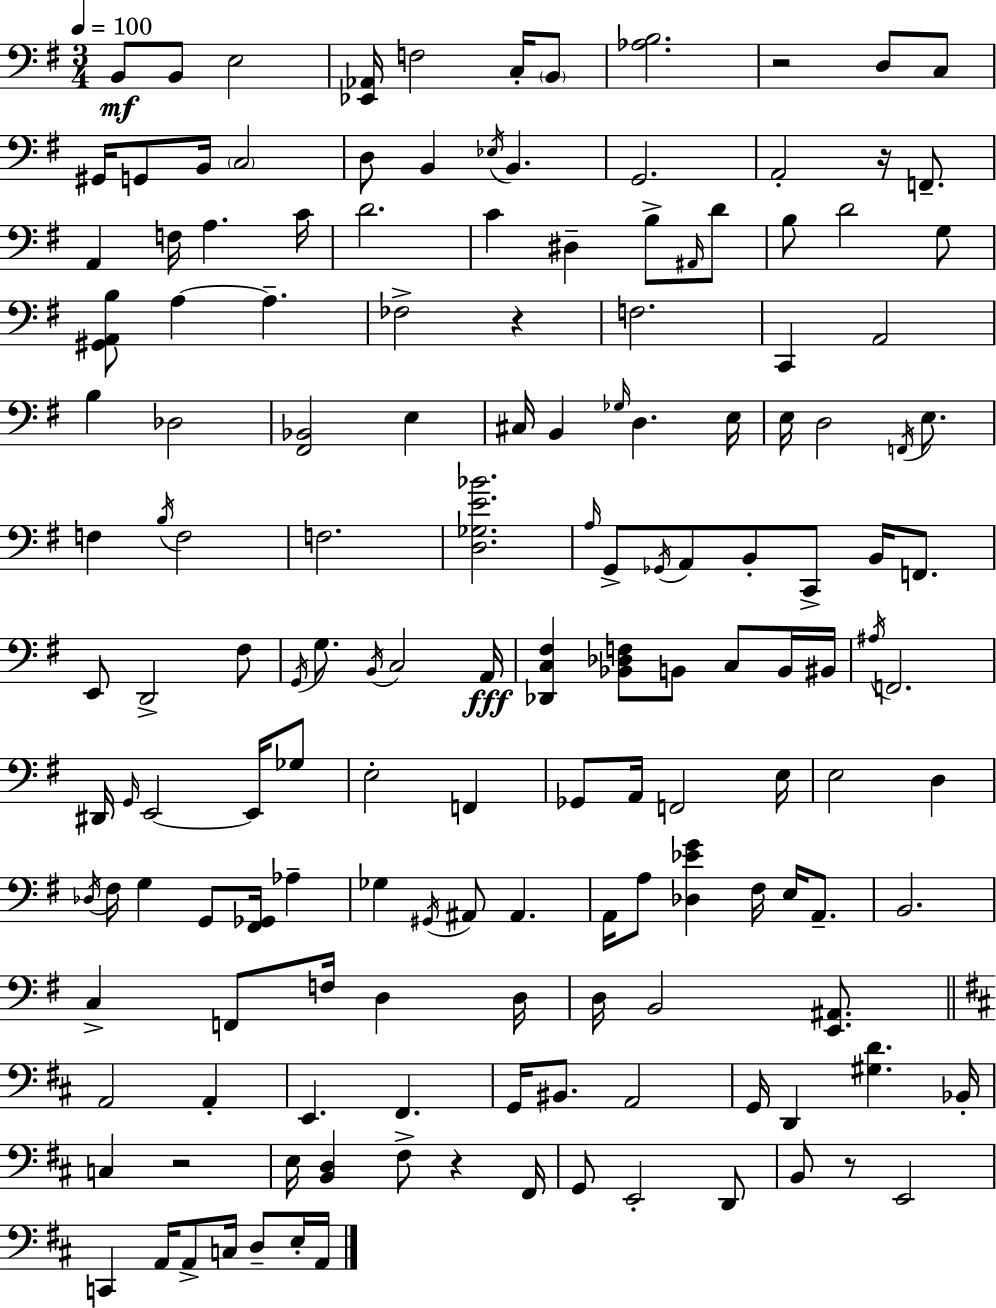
B2/e B2/e E3/h [Eb2,Ab2]/s F3/h C3/s B2/e [Ab3,B3]/h. R/h D3/e C3/e G#2/s G2/e B2/s C3/h D3/e B2/q {Eb3/s} B2/q. G2/h. A2/h R/s F2/e. A2/q F3/s A3/q. C4/s D4/h. C4/q D#3/q B3/e {A#2/s} D4/e B3/e D4/h G3/e [G#2,A2,B3]/e A3/q A3/q. Fb3/h R/q F3/h. C2/q A2/h B3/q Db3/h [F#2,Bb2]/h E3/q C#3/s B2/q {Gb3/s} D3/q. E3/s E3/s D3/h {F2/s} E3/e. F3/q {B3/s} F3/h F3/h. [D3,Gb3,E4,Bb4]/h. {A3/s} G2/e {Gb2/s} A2/e B2/e C2/e B2/s F2/e. E2/e D2/h F#3/e {G2/s} G3/e. {B2/s} C3/h A2/s [Db2,C3,F#3]/q [Bb2,Db3,F3]/e B2/e C3/e B2/s B#2/s {A#3/s} F2/h. D#2/s {G2/s} E2/h E2/s Gb3/e E3/h F2/q Gb2/e A2/s F2/h E3/s E3/h D3/q {Db3/s} F#3/s G3/q G2/e [F#2,Gb2]/s Ab3/q Gb3/q {G#2/s} A#2/e A#2/q. A2/s A3/e [Db3,Eb4,G4]/q F#3/s E3/s A2/e. B2/h. C3/q F2/e F3/s D3/q D3/s D3/s B2/h [E2,A#2]/e. A2/h A2/q E2/q. F#2/q. G2/s B#2/e. A2/h G2/s D2/q [G#3,D4]/q. Bb2/s C3/q R/h E3/s [B2,D3]/q F#3/e R/q F#2/s G2/e E2/h D2/e B2/e R/e E2/h C2/q A2/s A2/e C3/s D3/e E3/s A2/s